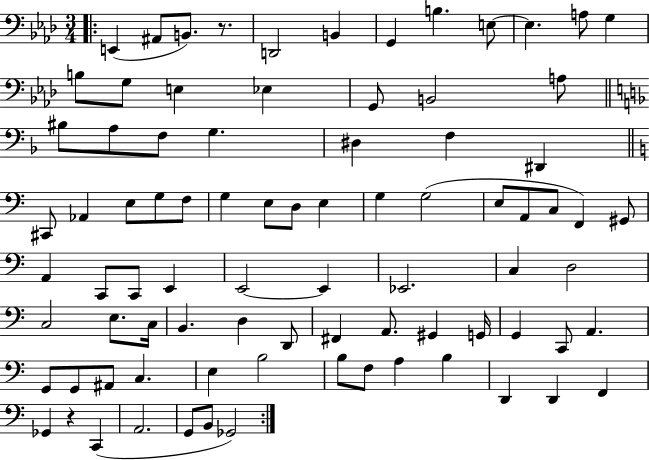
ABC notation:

X:1
T:
M:3/4
L:1/8
K:Ab clef=bass
|: (=E,,2 ^A,, =B,,3/2) z3/2 | =D,,4 =B,,2 | G,,2 =B,3 =E,- | =E,3 =A, G,2 |
=B, G, =E,2 _E,2 | G,, =B,,4 =A, ||
K:F clef=bass
^B, A, F, G,3 | ^D,2 F,2 ^D,,2 ||
K:Am clef=bass
^C,, _A,,2 E, G, F, | G,2 E, D, E,2 | G,2 (G,4 | E, A,, C, F,,2) ^G,, |
A,,2 C,, C,, E,,2 | E,,4- E,,2 | _E,,6 | C,2 D,4 |
C,4 E,3/2 C,/2 | B,,3 D,2 D,, | ^F,,2 A,,3/2 ^G,,2 =G,,/2 | G,,2 C,, A,,3 |
G,, G,, ^A,, C,3 | E,2 B,4 | B, F, A,2 B,2 | D,,2 D,,2 F,,2 |
_G,,2 z2 (C,,2 | A,,6 | G,, B,, _G,,4) :|